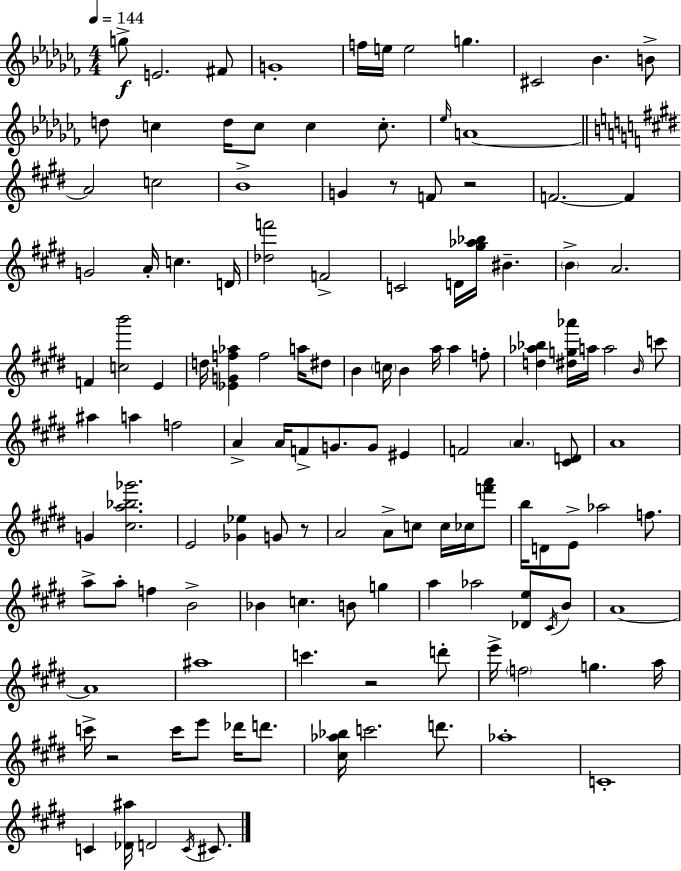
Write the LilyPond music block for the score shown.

{
  \clef treble
  \numericTimeSignature
  \time 4/4
  \key aes \minor
  \tempo 4 = 144
  g''8->\f e'2. fis'8 | g'1-. | f''16 e''16 e''2 g''4. | cis'2 bes'4. b'8-> | \break d''8 c''4 d''16 c''8 c''4 c''8.-. | \grace { ees''16 } a'1~ | \bar "||" \break \key e \major a'2 c''2 | b'1-> | g'4 r8 f'8 r2 | f'2.~ f'4 | \break g'2 a'16-. c''4. d'16 | <des'' f'''>2 f'2-> | c'2 d'16 <gis'' aes'' bes''>16 bis'4.-- | \parenthesize b'4-> a'2. | \break f'4 <c'' b'''>2 e'4 | d''16 <ees' g' f'' aes''>4 f''2 a''16 dis''8 | b'4 \parenthesize c''16 b'4 a''16 a''4 f''8-. | <d'' aes'' bes''>4 <dis'' g'' aes'''>16 a''16 a''2 \grace { b'16 } c'''8 | \break ais''4 a''4 f''2 | a'4-> a'16 f'8-> g'8. g'8 eis'4 | f'2 \parenthesize a'4. <cis' d'>8 | a'1 | \break g'4 <cis'' a'' bes'' ges'''>2. | e'2 <ges' ees''>4 g'8 r8 | a'2 a'8-> c''8 c''16 ces''16 <f''' a'''>8 | b''16 d'8 e'8-> aes''2 f''8. | \break a''8-> a''8-. f''4 b'2-> | bes'4 c''4. b'8 g''4 | a''4 aes''2 <des' e''>8 \acciaccatura { cis'16 } b'8 | a'1~ | \break a'1 | ais''1 | c'''4. r2 d'''8-. | e'''16-> \parenthesize f''2 g''4. a''16 | \break c'''16-> r2 c'''16 e'''8 des'''16 d'''8. | <cis'' aes'' bes''>16 c'''2. d'''8. | aes''1-. | c'1-. | \break c'4 <des' ais''>16 d'2 \acciaccatura { c'16 } cis'8. | \bar "|."
}